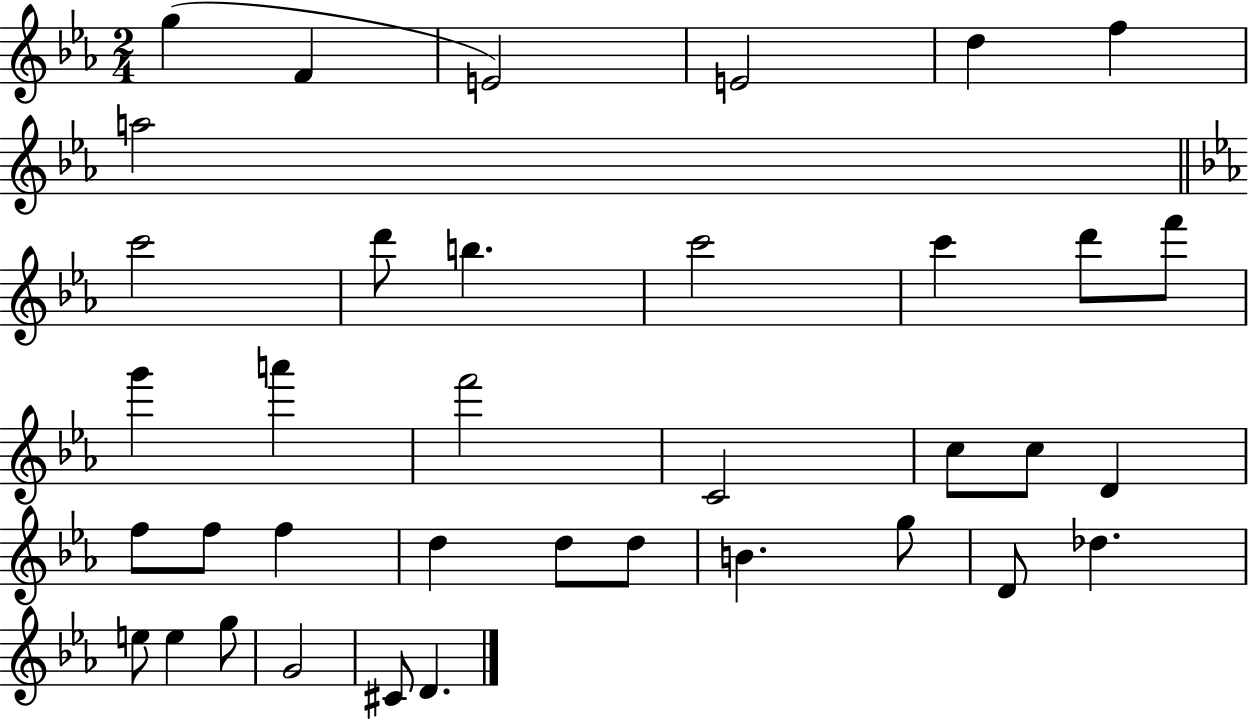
G5/q F4/q E4/h E4/h D5/q F5/q A5/h C6/h D6/e B5/q. C6/h C6/q D6/e F6/e G6/q A6/q F6/h C4/h C5/e C5/e D4/q F5/e F5/e F5/q D5/q D5/e D5/e B4/q. G5/e D4/e Db5/q. E5/e E5/q G5/e G4/h C#4/e D4/q.